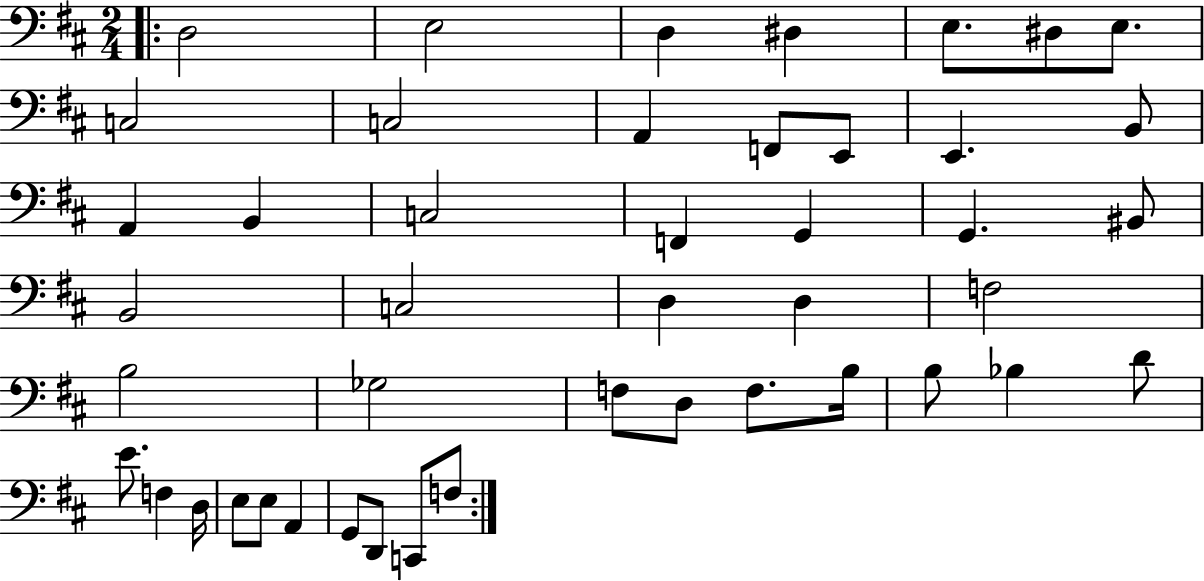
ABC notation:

X:1
T:
M:2/4
L:1/8
K:D clef=bass
|: D,4 | E,4 | D,2 ^D,2 | E,3/2 ^D, E,3/2 |
=C,4 | =C,4 | A,,2 =F,, E,, | E,,3 B,, |
A,,2 B,,2 | =C,4 | =F,,2 G,,2 | G,,3 ^B,, |
B,,4 | =C,4 | D,2 D,2 | =F,4 |
B,4 | _G,4 | =F, D, =F,3/2 B,/2 | B, _B,2 D |
E3/2 =F,2 D,/2 | E, E, A,,2 | G,, D,, =C,, =F, :|